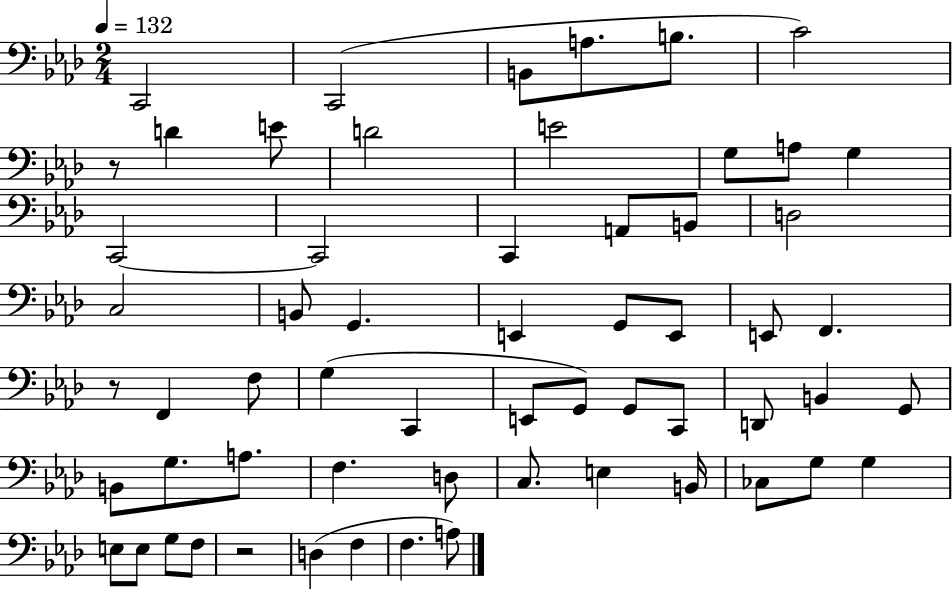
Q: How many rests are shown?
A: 3